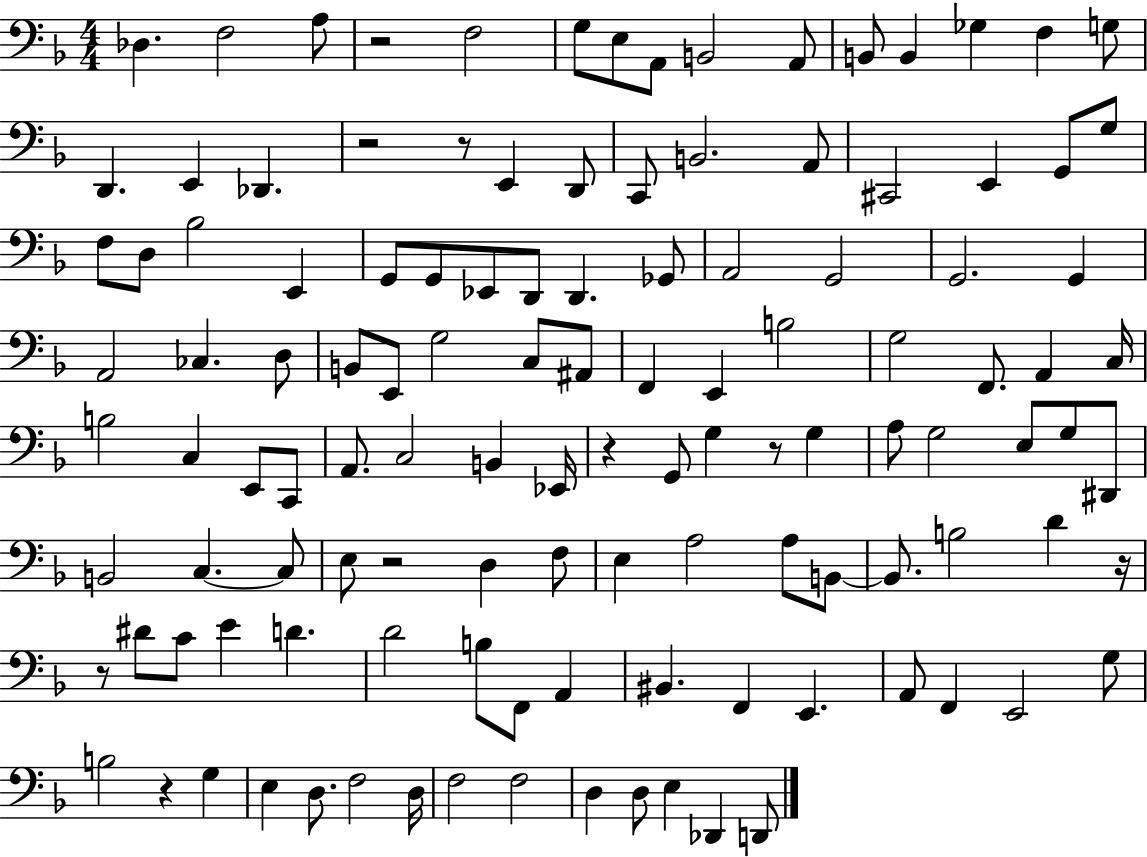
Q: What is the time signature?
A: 4/4